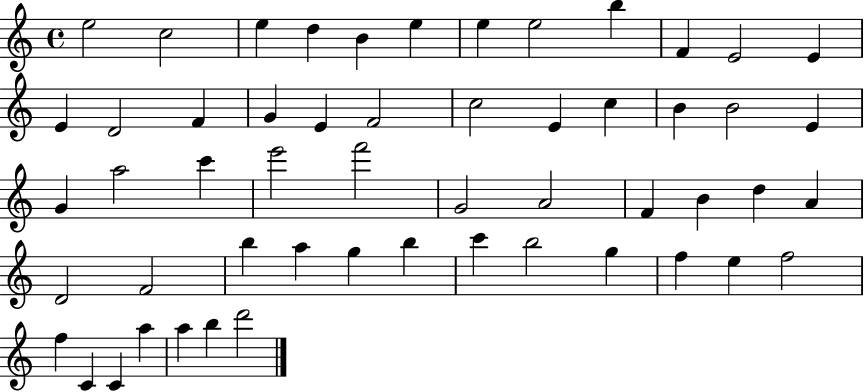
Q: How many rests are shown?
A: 0